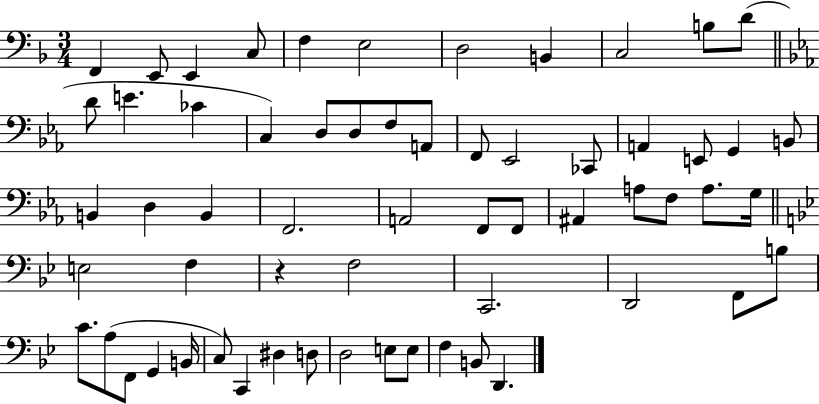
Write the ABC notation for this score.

X:1
T:
M:3/4
L:1/8
K:F clef=bass
F,,2 E,, E,,2 C, | F,2 E,4 | D,4 =B,,2 | C,4 =B, (D ||
K:Eb clef=bass
D =E3 _C2 | C,2) D, D, F, =A,, | F,, E,,4 _C,, | =A,,2 =E,, G,,2 =B,, |
=B,,2 D,2 =B,,2 | F,,6 | =A,,4 F,, F,, | ^A,,2 =A, F, =A,3/2 G,/2 ||
K:Bb clef=bass
=E,4 F,2 | z2 F,4 | C,,6 | D,,4 F,, =B, |
C3/2 (A, F,, G,,2 =B,,/2 | C,) C,,2 ^D,2 =D, | D,4 =E, =E, | F,2 =B,, D,,3 |]